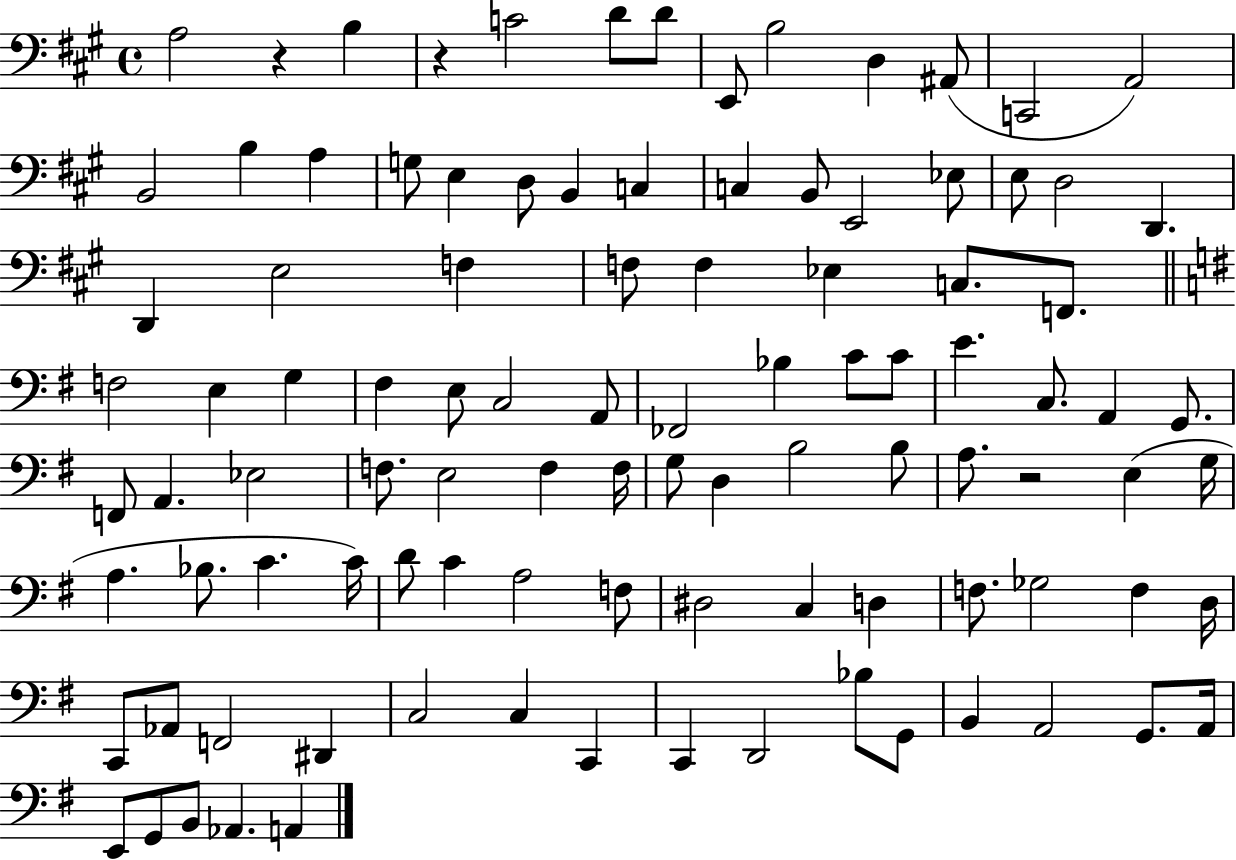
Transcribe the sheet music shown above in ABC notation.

X:1
T:
M:C
L:1/8
K:A clef=bass
A,4 z2 B,2 | z2 =C4 D D | E,, B,4 D,2 (^A,, | =C,,4 A,,4) |
B,,4 B,2 A,2 | =G, E,2 D, B,,2 =C,2 | =C,2 B,, E,,4 _E, | E, D,4 D,,3 |
D,,2 E,4 =F,2 | =F, =F,2 _E,2 =C,3/2 =F,,3/2 ||
K:Em clef=bass
=F,4 E,2 G,2 | F,2 E, C,4 A,, | _F,,4 _B,2 C C | E3 C,3/2 A,,2 G,,3/2 |
=F,, A,,3 _E,4 | =F,3/2 E,4 =F,2 =F,/2 | G, D,2 B,4 B, | A,3/2 z4 (E,2 G,/2 |
A,3 _B,3/2 C3 C/2) | D C2 A,4 =F, | ^D,4 C,2 =D,2 | =F,3/2 _G,4 =F,2 D,/2 |
C,, _A,, =F,,4 ^D,,2 | C,4 C,2 C,,2 | C,,2 D,,4 _B, G,, | B,,2 A,,4 G,,3/2 A,,/2 |
E,, G,, B,, _A,,3 =A,,2 |]